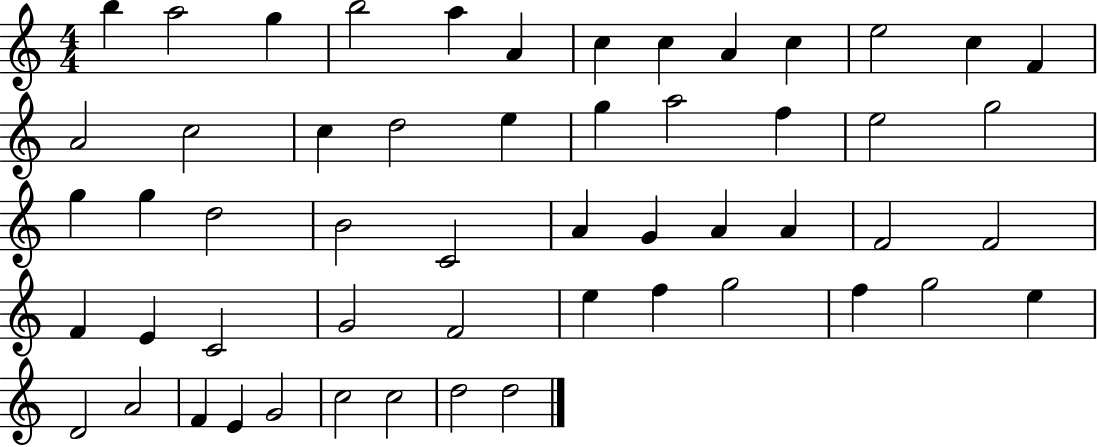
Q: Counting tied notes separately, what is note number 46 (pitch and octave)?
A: D4